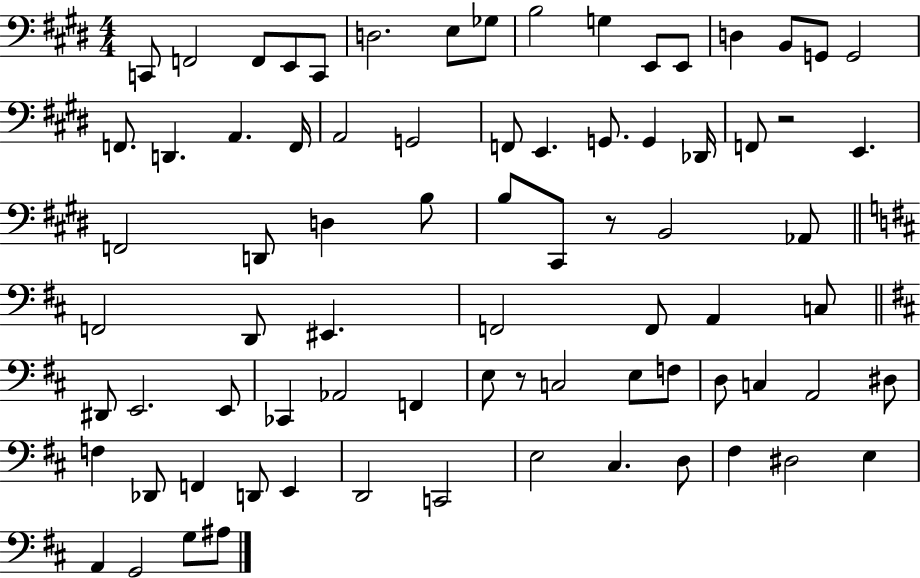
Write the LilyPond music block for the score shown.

{
  \clef bass
  \numericTimeSignature
  \time 4/4
  \key e \major
  c,8 f,2 f,8 e,8 c,8 | d2. e8 ges8 | b2 g4 e,8 e,8 | d4 b,8 g,8 g,2 | \break f,8. d,4. a,4. f,16 | a,2 g,2 | f,8 e,4. g,8. g,4 des,16 | f,8 r2 e,4. | \break f,2 d,8 d4 b8 | b8 cis,8 r8 b,2 aes,8 | \bar "||" \break \key d \major f,2 d,8 eis,4. | f,2 f,8 a,4 c8 | \bar "||" \break \key d \major dis,8 e,2. e,8 | ces,4 aes,2 f,4 | e8 r8 c2 e8 f8 | d8 c4 a,2 dis8 | \break f4 des,8 f,4 d,8 e,4 | d,2 c,2 | e2 cis4. d8 | fis4 dis2 e4 | \break a,4 g,2 g8 ais8 | \bar "|."
}